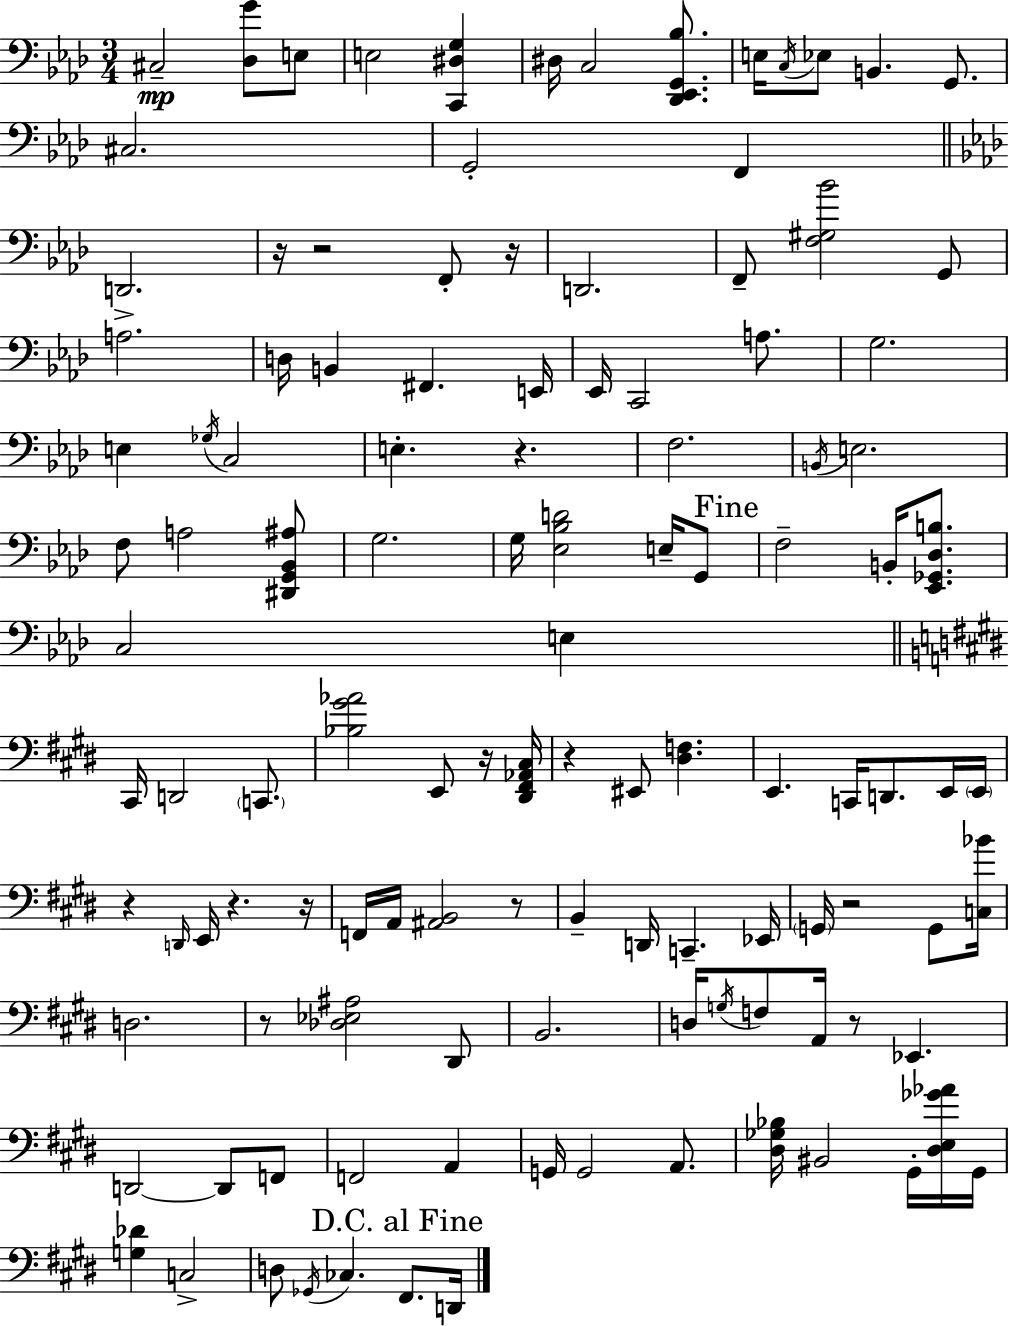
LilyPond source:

{
  \clef bass
  \numericTimeSignature
  \time 3/4
  \key aes \major
  cis2--\mp <des g'>8 e8 | e2 <c, dis g>4 | dis16 c2 <des, ees, g, bes>8. | e16 \acciaccatura { c16 } ees8 b,4. g,8. | \break cis2. | g,2-. f,4 | \bar "||" \break \key f \minor d,2.-> | r16 r2 f,8-. r16 | d,2. | f,8-- <f gis bes'>2 g,8 | \break a2. | d16 b,4 fis,4. e,16 | ees,16 c,2 a8. | g2. | \break e4 \acciaccatura { ges16 } c2 | e4.-. r4. | f2. | \acciaccatura { b,16 } e2. | \break f8 a2 <dis, g, bes, ais>8 | g2. | g16 <ees bes d'>2 e16-- g,8 | \once \override Score.RehearsalMark.break-visibility = #begin-of-line-invisible \once \override Score.RehearsalMark.self-alignment-X = #RIGHT \mark "Fine" f2-- b,16-. <ees, ges, des b>8. | \break c2 e4 | \bar "||" \break \key e \major cis,16 d,2 \parenthesize c,8. | <bes gis' aes'>2 e,8 r16 <dis, fis, aes, cis>16 | r4 eis,8 <dis f>4. | e,4. c,16 d,8. e,16 \parenthesize e,16 | \break r4 \grace { d,16 } e,16 r4. r16 | f,16 a,16 <ais, b,>2 r8 | b,4-- d,16 c,4.-- ees,16 | \parenthesize g,16 r2 g,8 <c bes'>16 | \break d2. | r8 <des ees ais>2 dis,8 | b,2. | d16 \acciaccatura { g16 } f8 a,16 r8 ees,4. | \break d,2~ d,8 f,8 | f,2 a,4 | g,16 g,2 a,8. | <dis ges bes>16 bis,2 gis,16-. <dis e ges' aes'>16 gis,16 | \break <g des'>4 c2-> | d8 \acciaccatura { ges,16 } ces4. fis,8. d,16 | \once \override Score.RehearsalMark.break-visibility = #begin-of-line-invisible \once \override Score.RehearsalMark.self-alignment-X = #RIGHT \mark "D.C. al Fine" \bar "|."
}